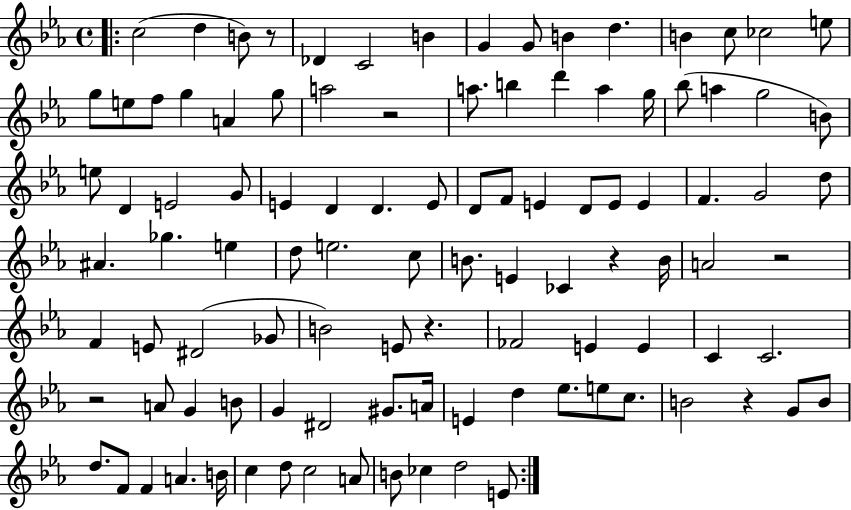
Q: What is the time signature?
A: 4/4